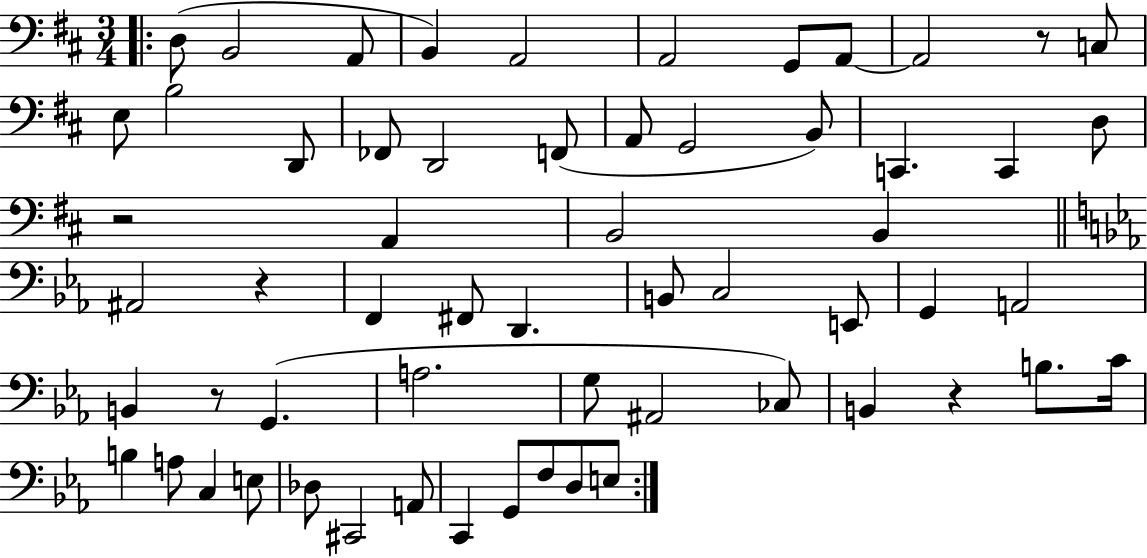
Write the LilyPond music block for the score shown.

{
  \clef bass
  \numericTimeSignature
  \time 3/4
  \key d \major
  \repeat volta 2 { \bar ".|:" d8( b,2 a,8 | b,4) a,2 | a,2 g,8 a,8~ | a,2 r8 c8 | \break e8 b2 d,8 | fes,8 d,2 f,8( | a,8 g,2 b,8) | c,4. c,4 d8 | \break r2 a,4 | b,2 b,4 | \bar "||" \break \key ees \major ais,2 r4 | f,4 fis,8 d,4. | b,8 c2 e,8 | g,4 a,2 | \break b,4 r8 g,4.( | a2. | g8 ais,2 ces8) | b,4 r4 b8. c'16 | \break b4 a8 c4 e8 | des8 cis,2 a,8 | c,4 g,8 f8 d8 e8 | }
}